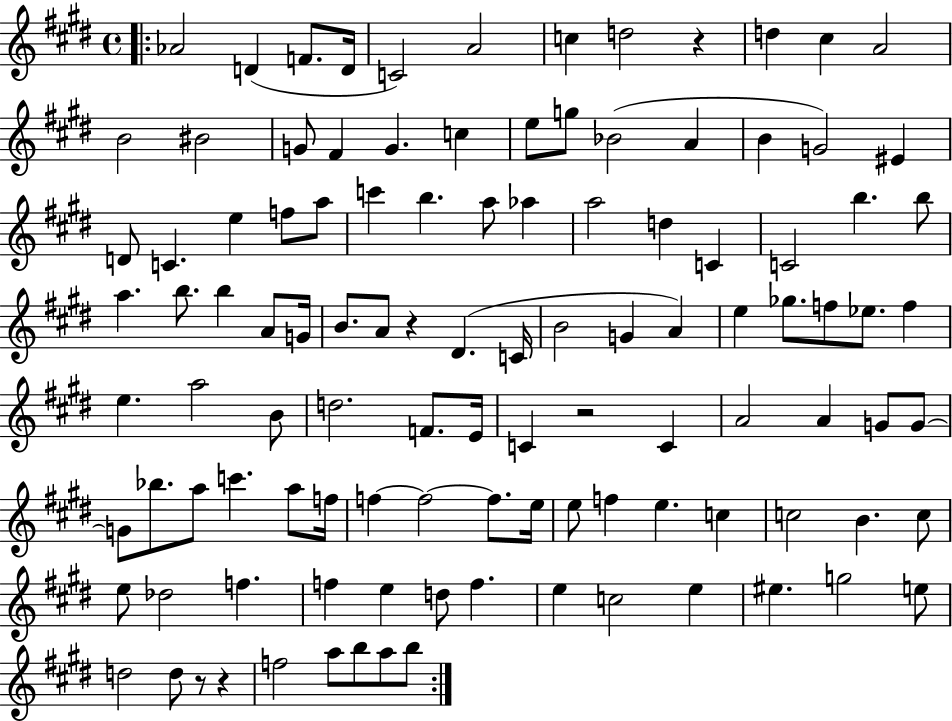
{
  \clef treble
  \time 4/4
  \defaultTimeSignature
  \key e \major
  \repeat volta 2 { \bar ".|:" aes'2 d'4( f'8. d'16 | c'2) a'2 | c''4 d''2 r4 | d''4 cis''4 a'2 | \break b'2 bis'2 | g'8 fis'4 g'4. c''4 | e''8 g''8 bes'2( a'4 | b'4 g'2) eis'4 | \break d'8 c'4. e''4 f''8 a''8 | c'''4 b''4. a''8 aes''4 | a''2 d''4 c'4 | c'2 b''4. b''8 | \break a''4. b''8. b''4 a'8 g'16 | b'8. a'8 r4 dis'4.( c'16 | b'2 g'4 a'4) | e''4 ges''8. f''8 ees''8. f''4 | \break e''4. a''2 b'8 | d''2. f'8. e'16 | c'4 r2 c'4 | a'2 a'4 g'8 g'8~ | \break g'8 bes''8. a''8 c'''4. a''8 f''16 | f''4~ f''2~ f''8. e''16 | e''8 f''4 e''4. c''4 | c''2 b'4. c''8 | \break e''8 des''2 f''4. | f''4 e''4 d''8 f''4. | e''4 c''2 e''4 | eis''4. g''2 e''8 | \break d''2 d''8 r8 r4 | f''2 a''8 b''8 a''8 b''8 | }
}